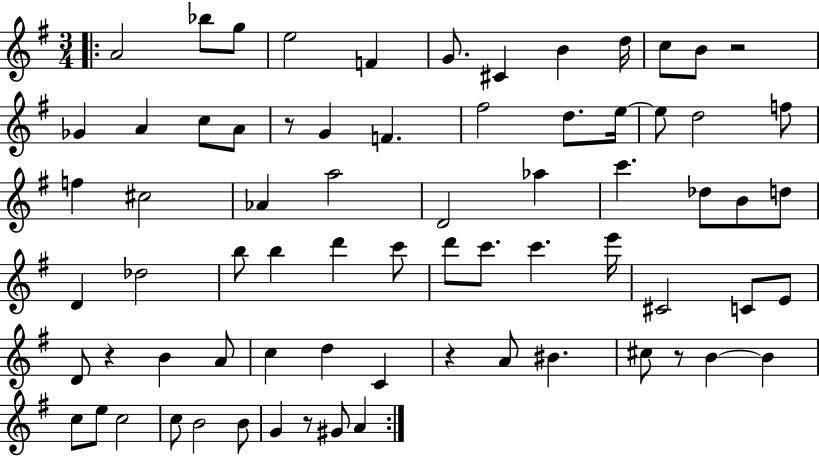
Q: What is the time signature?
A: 3/4